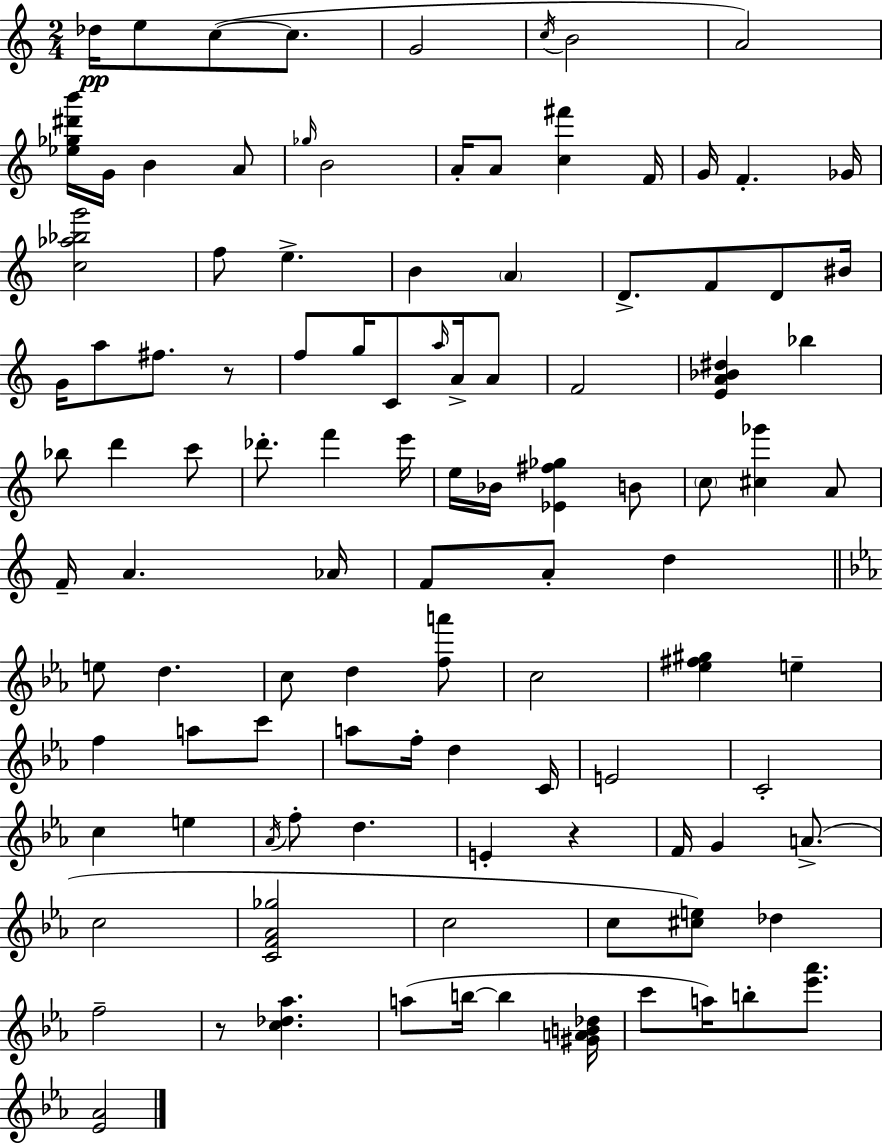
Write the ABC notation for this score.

X:1
T:
M:2/4
L:1/8
K:Am
!pp!_d/2 e (c- c3/2 | G4 | {/c/2} B4 | A4) |
[_e_g^d'b']/2 =G/2 B2 A | {_g/2} B4 | .A/2 A [c^f']2 =F/2 | G/2 .F3 _G/2 |
[c_a_bg']4 | f !accent!e3 | B2 A2 | !accent!D3/2 F D ^B/2 |
G/2 a ^f3/2 z | f g/2 C {a/2} !accent!A/2 A | F4 | [EA_B^d]2 _b2 |
_b d'2 c' | ._d'3/2 f'2 e'/2 | e/2 _B/2 [_E^f_g]2 =B | c [^c_g']2 A |
!tenuto!F/2 A3 _A/2 | F .A d2 ||
K:Eb
=e d3 | c d2 [f=a'] | c4 | [e^f^g]2 !tenuto!=e2 |
f2 =a c' | =a .f/2 d2 C/2 | =E4 | .C4 |
c2 =e2 | {/A/2} .f d3 | .=E2 z2 | F/2 G2 (!accent!=A3/2 |
c4 | [CFA_g]4 | c4 | c [^c=e]) _d2 |
!tenuto!f4 | z [c_da]3 | (=a =b/2- =b2 [^G=A=B_d]/2 | c' =a/2) .=b [e'_a']3/2 |
[EA]4 |]